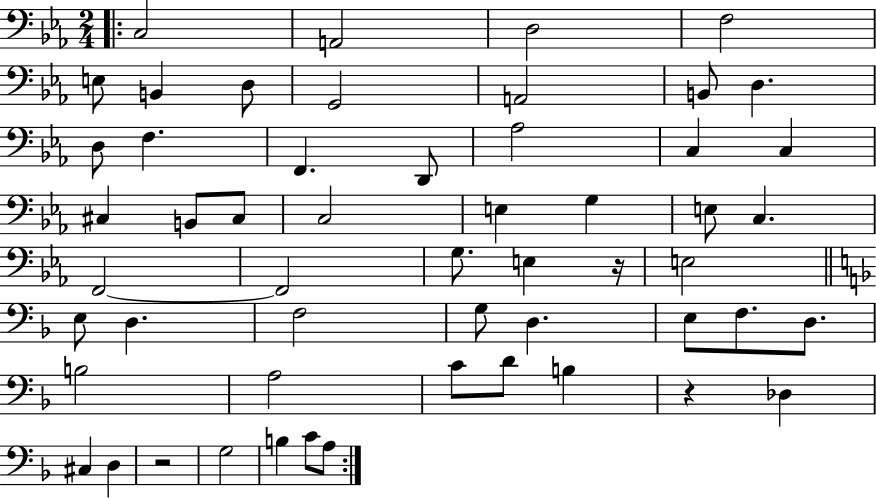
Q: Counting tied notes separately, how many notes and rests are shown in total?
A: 54